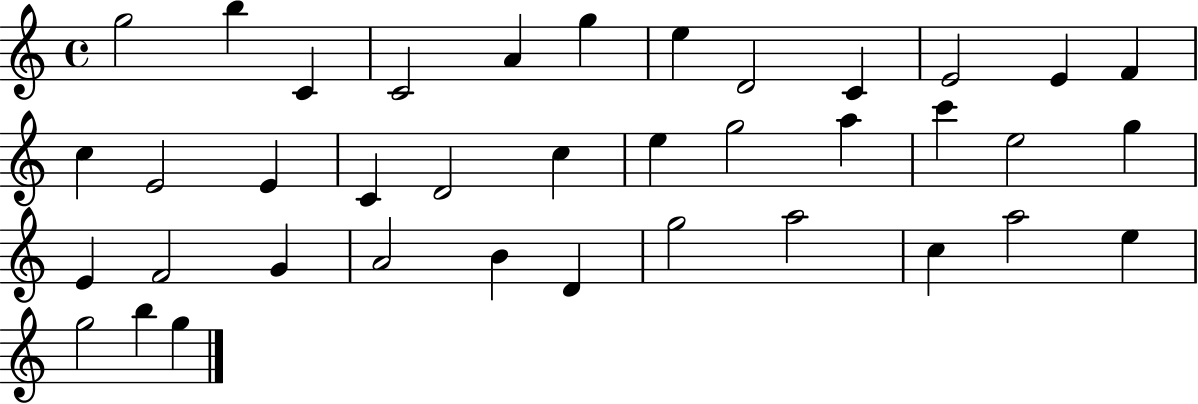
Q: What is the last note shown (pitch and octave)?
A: G5